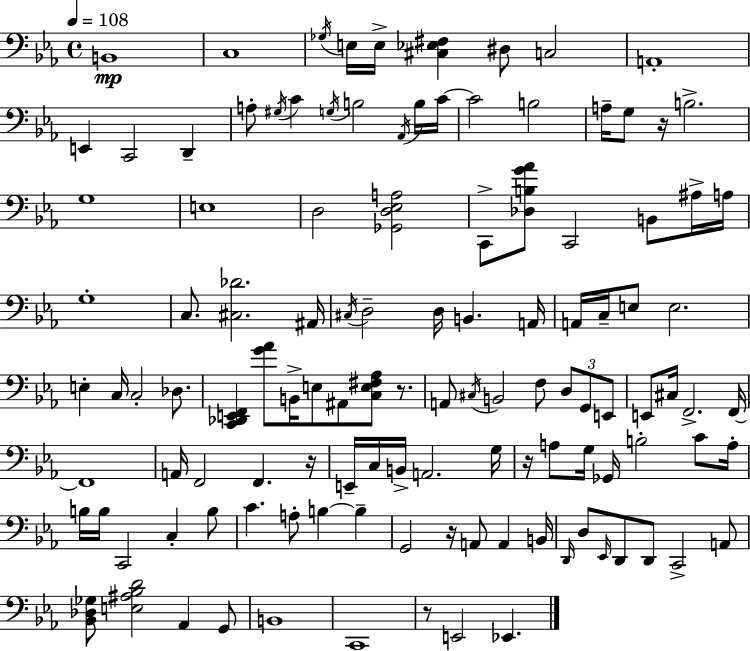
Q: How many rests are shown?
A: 6